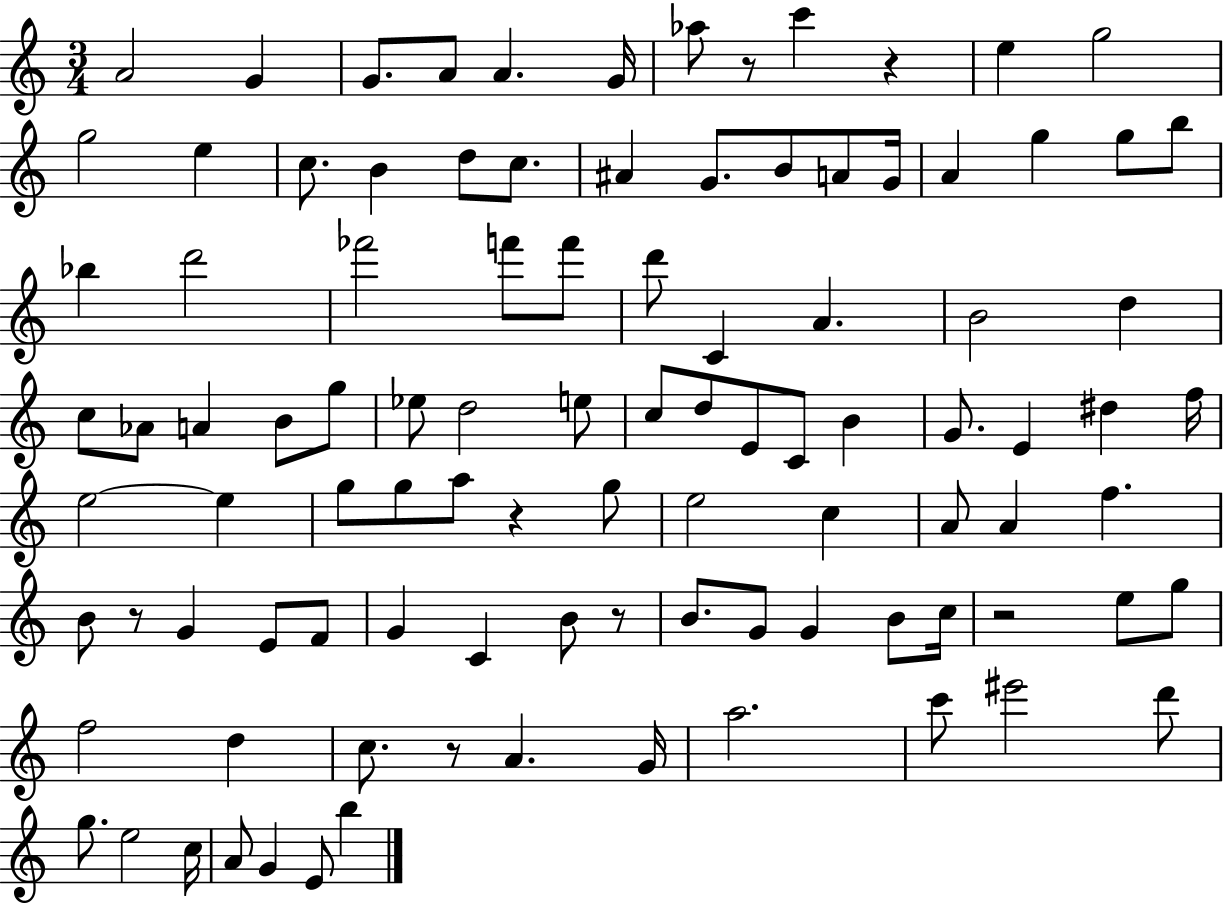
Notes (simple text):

A4/h G4/q G4/e. A4/e A4/q. G4/s Ab5/e R/e C6/q R/q E5/q G5/h G5/h E5/q C5/e. B4/q D5/e C5/e. A#4/q G4/e. B4/e A4/e G4/s A4/q G5/q G5/e B5/e Bb5/q D6/h Fb6/h F6/e F6/e D6/e C4/q A4/q. B4/h D5/q C5/e Ab4/e A4/q B4/e G5/e Eb5/e D5/h E5/e C5/e D5/e E4/e C4/e B4/q G4/e. E4/q D#5/q F5/s E5/h E5/q G5/e G5/e A5/e R/q G5/e E5/h C5/q A4/e A4/q F5/q. B4/e R/e G4/q E4/e F4/e G4/q C4/q B4/e R/e B4/e. G4/e G4/q B4/e C5/s R/h E5/e G5/e F5/h D5/q C5/e. R/e A4/q. G4/s A5/h. C6/e E#6/h D6/e G5/e. E5/h C5/s A4/e G4/q E4/e B5/q